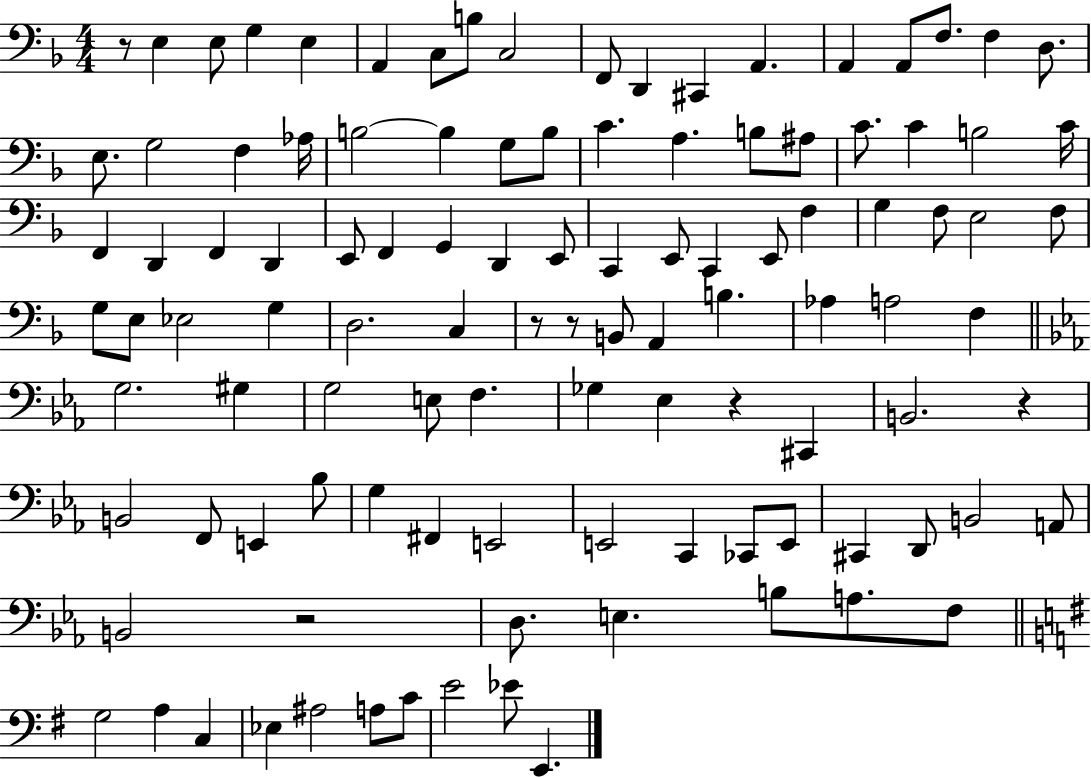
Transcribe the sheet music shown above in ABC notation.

X:1
T:
M:4/4
L:1/8
K:F clef=bass
z E,2 E, G,2 E,2 | A,,2 C, =B, C,4 | F,, D,,2 ^C,,2 A,,3 | A,,2 A,, F,3/2 F,2 D,3/2 |
E,3/2 G,4 F,2 _A,/2 | =B,4- =B,2 G, =B, | C3 A,3 =B, ^A, | C3/2 C2 =B,4 C/2 |
F,,2 D,,2 F,,2 D,,2 | E,, F,,2 G,,2 D,,2 E,, | C,,2 E,, C,,2 E,, F,2 | G,2 F, E,4 F, |
G, E, _E,4 G,2 | D,6 C,2 | z z =B,, A,,2 =B,3 | _A,2 =A,4 F,2 ||
K:Eb clef=bass
G,6 ^G,2 | G,4 =E, F,3 | _G,2 E,2 z2 ^C,,2 | =B,,6 z2 |
=B,,4 F,, =E,,2 _B, | G,2 ^F,,2 =E,,4 | =E,,4 C,,2 _C,, =E,, | ^C,,2 D,, =B,,4 =A,, |
=B,,4 z4 | D,3/2 =E,3 =B, =A,3/2 F, ||
K:G clef=bass
G,4 A,2 C,2 | _E,2 ^A,4 =A, C | E4 _E =E,,3 |]